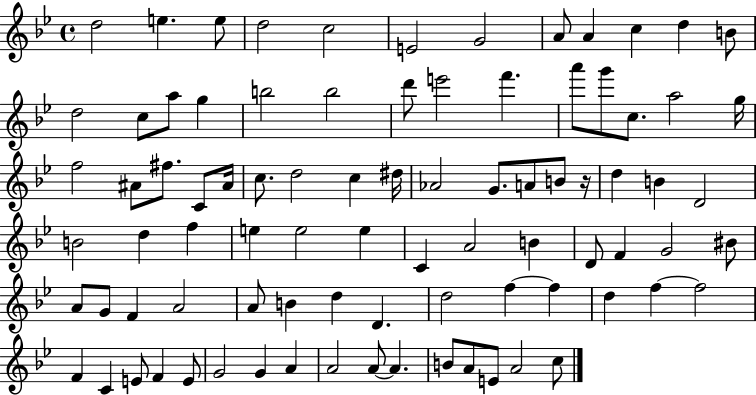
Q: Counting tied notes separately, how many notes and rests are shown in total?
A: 86